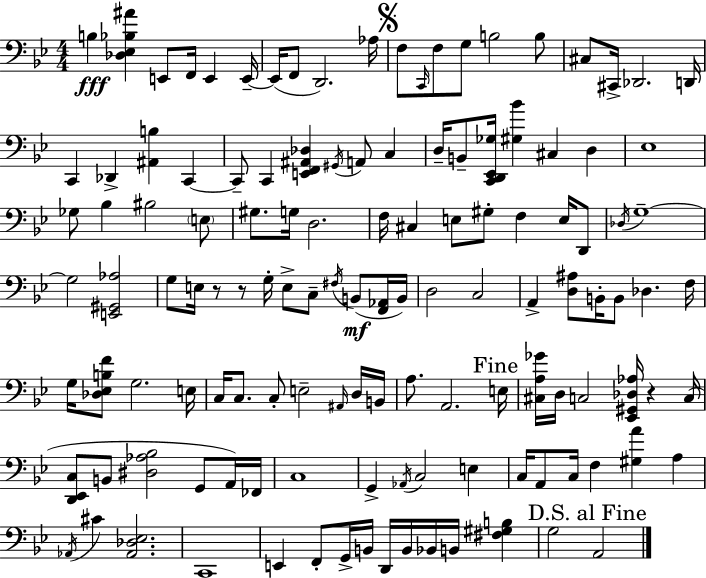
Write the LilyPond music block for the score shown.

{
  \clef bass
  \numericTimeSignature
  \time 4/4
  \key g \minor
  b4\fff <des ees bes ais'>4 e,8 f,16 e,4 e,16--~ | e,16( f,8 d,2.) aes16 | \mark \markup { \musicglyph "scripts.segno" } f8 \grace { c,16 } f8 g8 b2 b8 | cis8 cis,16-> des,2. d,16 | \break c,4 des,4-> <ais, b>4 c,4~ | c,8-- c,4 <e, f, ais, des>4 \acciaccatura { gis,16 } a,8 c4 | d16-- b,8-- <c, d, ees, ges>16 <gis bes'>4 cis4 d4 | ees1 | \break ges8 bes4 bis2 \parenthesize e8 | gis8. g16 d2. | f16 cis4 e8 gis8-. f4 e16 d,8 | \acciaccatura { des16 } g1--~ | \break g2 <e, gis, aes>2 | g8 e16 r8 r8 g16-. e8-> c8-- \acciaccatura { fis16 } b,8(\mf <f, aes,>16 b,16) | d2 c2 | a,4-> <d ais>8 b,16-. b,8 des4. f16 | \break g16 <des ees b f'>8 g2. e16 | c16 c8. c8-. e2-- \grace { ais,16 } d16 b,16 | a8. a,2. e16 | \once \override Score.RehearsalMark.break-visibility = #begin-of-line-invisible \once \override Score.RehearsalMark.self-alignment-X = #RIGHT \mark "Fine" <cis a ges'>16 d16 c2 <ees, gis, des aes>16 r4 c16( | \break <d, ees, c>8 b,8 <dis aes bes>2 g,8 a,16) fes,16 | c1 | g,4-> \acciaccatura { aes,16 } c2 e4 | c16 a,8 c16 f4 <gis a'>4 a4 | \break \acciaccatura { aes,16 } cis'4 <aes, des ees>2. | c,1 | e,4 f,8-. g,16-> b,16 d,16 b,16 bes,16 b,16 <fis gis b>4 | g2 a,2 | \break \once \override Score.RehearsalMark.break-visibility = #begin-of-line-invisible \once \override Score.RehearsalMark.self-alignment-X = #RIGHT \mark "D.S. al Fine" \bar "|."
}